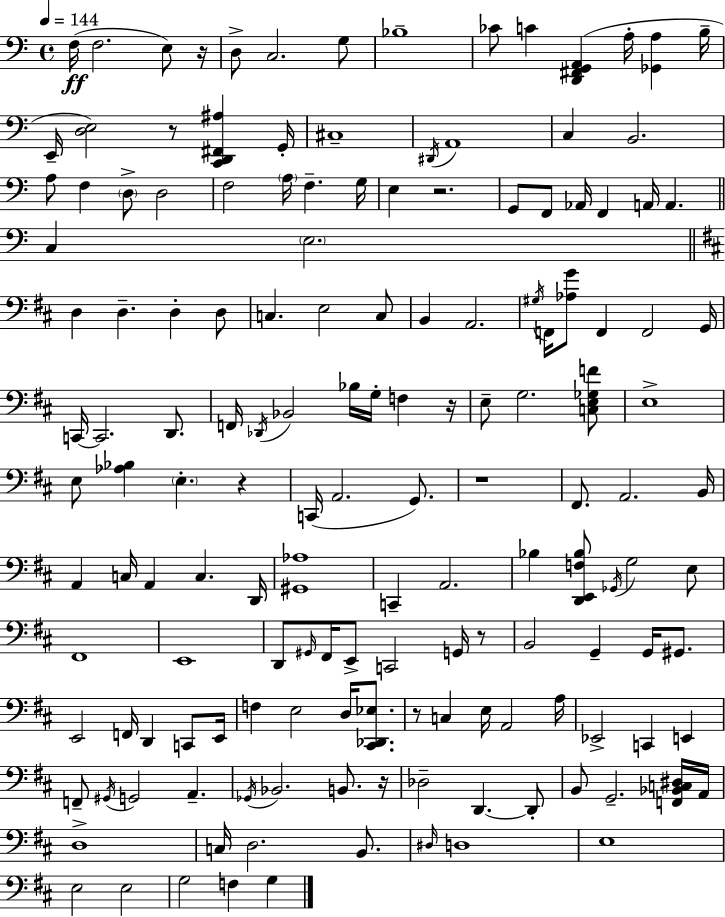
X:1
T:
M:C
L:1/8
Q:1/4=144
K:Am clef=bass
(!ff!F,/2 F,6 E,) z/2 | !accent!D, C,6 G, | !tenuto!_B,8 | _C =C2 ([D,,^F,,G,,A,,]2 .A,/2 [_G,,A,]2 !tenuto!B,/2 |
!tenuto!E,,/2 [D,E,]4) z [C,,D,,^F,,^A,]2 .G,,/2 | !tenuto!^C,8 | {/^D,,/2} A,,8 | C,2 B,,6 |
A, F,2 !accent!D, D,4 | F,4 A,/2 !tenuto!F,3 G,/2 | E,2 z6 | G,, F,, _A,,/2 F,,2 =A,,/2 =A,,3 ||
K:Am clef=bass
C,2 E,6 ||
K:D clef=bass
D,2 !tenuto!D,3 .D,2 D, | =C,3 E,4 =C, | B,,2 A,,6 | {/^G,/2} =F,,/2 [_A,=G] =F,,2 =F,,4 =G,,/2 |
=C,,/2- =C,,6 D,,3/2 | =F,,/2 {/_D,,/2} _B,,4 _B,/2 .G,/2 =F,2 z/2 | !tenuto!E, G,6 [=C,E,_G,=F] | !accent!E,8 |
E, [_A,_B,]2 .E,3 z2 | (=C,,/2 A,,6 G,,3/2) | z8 | F,,3/2 A,,6 B,,/2 |
A,,2 =C,/2 A,,2 =C,3 D,,/2 | [^G,,_A,]8 | !tenuto!=C,,2 A,,6 | _B,2 [D,,E,,=F,_B,] {/_G,,/2} =G,4 E, |
F,,8 | E,,8 | D,, {^G,,/2} F,,/2 !accent!E,, =C,,4 =G,,/2 z | B,,4 !tenuto!G,,2 G,,/2 ^G,,3/2 |
E,,4 =F,,/2 D,,2 =C,, E,,/2 | =F,2 E,4 D,/2 [C,,_D,,_E,]3/2 | z =C,2 E,/2 A,,4 A,/2 | !accent!_E,,4 =C,,2 =E,,2 |
!tenuto!=F,, {/^G,,/2} =G,,4 !tenuto!A,,3 | {/_G,,/2} _B,,6 =B,,3/2 z/2 | !tenuto!_D,4 =D,,3- .=D,, | B,, !tenuto!G,,6 [=F,,_B,,=C,^D,]/2 A,,/2 |
!accent!D,8 | =C,/2 D,6 B,,3/2 | {^D,/2} =D,8 | E,8 |
E,4 E,4 | G,4 =F,2 G,2 |]